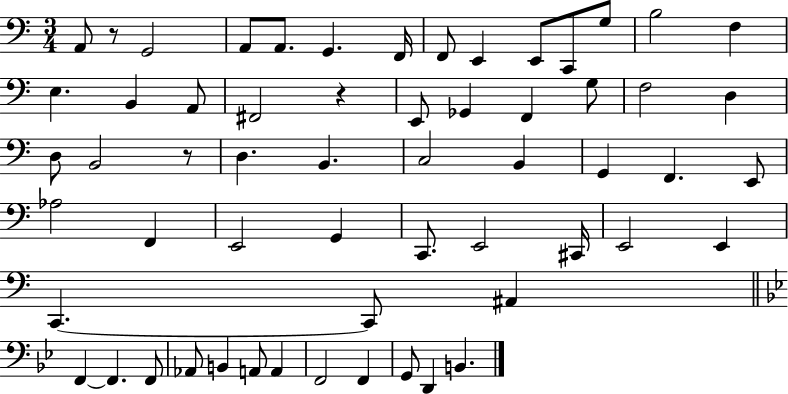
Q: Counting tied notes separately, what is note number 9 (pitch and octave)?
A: E2